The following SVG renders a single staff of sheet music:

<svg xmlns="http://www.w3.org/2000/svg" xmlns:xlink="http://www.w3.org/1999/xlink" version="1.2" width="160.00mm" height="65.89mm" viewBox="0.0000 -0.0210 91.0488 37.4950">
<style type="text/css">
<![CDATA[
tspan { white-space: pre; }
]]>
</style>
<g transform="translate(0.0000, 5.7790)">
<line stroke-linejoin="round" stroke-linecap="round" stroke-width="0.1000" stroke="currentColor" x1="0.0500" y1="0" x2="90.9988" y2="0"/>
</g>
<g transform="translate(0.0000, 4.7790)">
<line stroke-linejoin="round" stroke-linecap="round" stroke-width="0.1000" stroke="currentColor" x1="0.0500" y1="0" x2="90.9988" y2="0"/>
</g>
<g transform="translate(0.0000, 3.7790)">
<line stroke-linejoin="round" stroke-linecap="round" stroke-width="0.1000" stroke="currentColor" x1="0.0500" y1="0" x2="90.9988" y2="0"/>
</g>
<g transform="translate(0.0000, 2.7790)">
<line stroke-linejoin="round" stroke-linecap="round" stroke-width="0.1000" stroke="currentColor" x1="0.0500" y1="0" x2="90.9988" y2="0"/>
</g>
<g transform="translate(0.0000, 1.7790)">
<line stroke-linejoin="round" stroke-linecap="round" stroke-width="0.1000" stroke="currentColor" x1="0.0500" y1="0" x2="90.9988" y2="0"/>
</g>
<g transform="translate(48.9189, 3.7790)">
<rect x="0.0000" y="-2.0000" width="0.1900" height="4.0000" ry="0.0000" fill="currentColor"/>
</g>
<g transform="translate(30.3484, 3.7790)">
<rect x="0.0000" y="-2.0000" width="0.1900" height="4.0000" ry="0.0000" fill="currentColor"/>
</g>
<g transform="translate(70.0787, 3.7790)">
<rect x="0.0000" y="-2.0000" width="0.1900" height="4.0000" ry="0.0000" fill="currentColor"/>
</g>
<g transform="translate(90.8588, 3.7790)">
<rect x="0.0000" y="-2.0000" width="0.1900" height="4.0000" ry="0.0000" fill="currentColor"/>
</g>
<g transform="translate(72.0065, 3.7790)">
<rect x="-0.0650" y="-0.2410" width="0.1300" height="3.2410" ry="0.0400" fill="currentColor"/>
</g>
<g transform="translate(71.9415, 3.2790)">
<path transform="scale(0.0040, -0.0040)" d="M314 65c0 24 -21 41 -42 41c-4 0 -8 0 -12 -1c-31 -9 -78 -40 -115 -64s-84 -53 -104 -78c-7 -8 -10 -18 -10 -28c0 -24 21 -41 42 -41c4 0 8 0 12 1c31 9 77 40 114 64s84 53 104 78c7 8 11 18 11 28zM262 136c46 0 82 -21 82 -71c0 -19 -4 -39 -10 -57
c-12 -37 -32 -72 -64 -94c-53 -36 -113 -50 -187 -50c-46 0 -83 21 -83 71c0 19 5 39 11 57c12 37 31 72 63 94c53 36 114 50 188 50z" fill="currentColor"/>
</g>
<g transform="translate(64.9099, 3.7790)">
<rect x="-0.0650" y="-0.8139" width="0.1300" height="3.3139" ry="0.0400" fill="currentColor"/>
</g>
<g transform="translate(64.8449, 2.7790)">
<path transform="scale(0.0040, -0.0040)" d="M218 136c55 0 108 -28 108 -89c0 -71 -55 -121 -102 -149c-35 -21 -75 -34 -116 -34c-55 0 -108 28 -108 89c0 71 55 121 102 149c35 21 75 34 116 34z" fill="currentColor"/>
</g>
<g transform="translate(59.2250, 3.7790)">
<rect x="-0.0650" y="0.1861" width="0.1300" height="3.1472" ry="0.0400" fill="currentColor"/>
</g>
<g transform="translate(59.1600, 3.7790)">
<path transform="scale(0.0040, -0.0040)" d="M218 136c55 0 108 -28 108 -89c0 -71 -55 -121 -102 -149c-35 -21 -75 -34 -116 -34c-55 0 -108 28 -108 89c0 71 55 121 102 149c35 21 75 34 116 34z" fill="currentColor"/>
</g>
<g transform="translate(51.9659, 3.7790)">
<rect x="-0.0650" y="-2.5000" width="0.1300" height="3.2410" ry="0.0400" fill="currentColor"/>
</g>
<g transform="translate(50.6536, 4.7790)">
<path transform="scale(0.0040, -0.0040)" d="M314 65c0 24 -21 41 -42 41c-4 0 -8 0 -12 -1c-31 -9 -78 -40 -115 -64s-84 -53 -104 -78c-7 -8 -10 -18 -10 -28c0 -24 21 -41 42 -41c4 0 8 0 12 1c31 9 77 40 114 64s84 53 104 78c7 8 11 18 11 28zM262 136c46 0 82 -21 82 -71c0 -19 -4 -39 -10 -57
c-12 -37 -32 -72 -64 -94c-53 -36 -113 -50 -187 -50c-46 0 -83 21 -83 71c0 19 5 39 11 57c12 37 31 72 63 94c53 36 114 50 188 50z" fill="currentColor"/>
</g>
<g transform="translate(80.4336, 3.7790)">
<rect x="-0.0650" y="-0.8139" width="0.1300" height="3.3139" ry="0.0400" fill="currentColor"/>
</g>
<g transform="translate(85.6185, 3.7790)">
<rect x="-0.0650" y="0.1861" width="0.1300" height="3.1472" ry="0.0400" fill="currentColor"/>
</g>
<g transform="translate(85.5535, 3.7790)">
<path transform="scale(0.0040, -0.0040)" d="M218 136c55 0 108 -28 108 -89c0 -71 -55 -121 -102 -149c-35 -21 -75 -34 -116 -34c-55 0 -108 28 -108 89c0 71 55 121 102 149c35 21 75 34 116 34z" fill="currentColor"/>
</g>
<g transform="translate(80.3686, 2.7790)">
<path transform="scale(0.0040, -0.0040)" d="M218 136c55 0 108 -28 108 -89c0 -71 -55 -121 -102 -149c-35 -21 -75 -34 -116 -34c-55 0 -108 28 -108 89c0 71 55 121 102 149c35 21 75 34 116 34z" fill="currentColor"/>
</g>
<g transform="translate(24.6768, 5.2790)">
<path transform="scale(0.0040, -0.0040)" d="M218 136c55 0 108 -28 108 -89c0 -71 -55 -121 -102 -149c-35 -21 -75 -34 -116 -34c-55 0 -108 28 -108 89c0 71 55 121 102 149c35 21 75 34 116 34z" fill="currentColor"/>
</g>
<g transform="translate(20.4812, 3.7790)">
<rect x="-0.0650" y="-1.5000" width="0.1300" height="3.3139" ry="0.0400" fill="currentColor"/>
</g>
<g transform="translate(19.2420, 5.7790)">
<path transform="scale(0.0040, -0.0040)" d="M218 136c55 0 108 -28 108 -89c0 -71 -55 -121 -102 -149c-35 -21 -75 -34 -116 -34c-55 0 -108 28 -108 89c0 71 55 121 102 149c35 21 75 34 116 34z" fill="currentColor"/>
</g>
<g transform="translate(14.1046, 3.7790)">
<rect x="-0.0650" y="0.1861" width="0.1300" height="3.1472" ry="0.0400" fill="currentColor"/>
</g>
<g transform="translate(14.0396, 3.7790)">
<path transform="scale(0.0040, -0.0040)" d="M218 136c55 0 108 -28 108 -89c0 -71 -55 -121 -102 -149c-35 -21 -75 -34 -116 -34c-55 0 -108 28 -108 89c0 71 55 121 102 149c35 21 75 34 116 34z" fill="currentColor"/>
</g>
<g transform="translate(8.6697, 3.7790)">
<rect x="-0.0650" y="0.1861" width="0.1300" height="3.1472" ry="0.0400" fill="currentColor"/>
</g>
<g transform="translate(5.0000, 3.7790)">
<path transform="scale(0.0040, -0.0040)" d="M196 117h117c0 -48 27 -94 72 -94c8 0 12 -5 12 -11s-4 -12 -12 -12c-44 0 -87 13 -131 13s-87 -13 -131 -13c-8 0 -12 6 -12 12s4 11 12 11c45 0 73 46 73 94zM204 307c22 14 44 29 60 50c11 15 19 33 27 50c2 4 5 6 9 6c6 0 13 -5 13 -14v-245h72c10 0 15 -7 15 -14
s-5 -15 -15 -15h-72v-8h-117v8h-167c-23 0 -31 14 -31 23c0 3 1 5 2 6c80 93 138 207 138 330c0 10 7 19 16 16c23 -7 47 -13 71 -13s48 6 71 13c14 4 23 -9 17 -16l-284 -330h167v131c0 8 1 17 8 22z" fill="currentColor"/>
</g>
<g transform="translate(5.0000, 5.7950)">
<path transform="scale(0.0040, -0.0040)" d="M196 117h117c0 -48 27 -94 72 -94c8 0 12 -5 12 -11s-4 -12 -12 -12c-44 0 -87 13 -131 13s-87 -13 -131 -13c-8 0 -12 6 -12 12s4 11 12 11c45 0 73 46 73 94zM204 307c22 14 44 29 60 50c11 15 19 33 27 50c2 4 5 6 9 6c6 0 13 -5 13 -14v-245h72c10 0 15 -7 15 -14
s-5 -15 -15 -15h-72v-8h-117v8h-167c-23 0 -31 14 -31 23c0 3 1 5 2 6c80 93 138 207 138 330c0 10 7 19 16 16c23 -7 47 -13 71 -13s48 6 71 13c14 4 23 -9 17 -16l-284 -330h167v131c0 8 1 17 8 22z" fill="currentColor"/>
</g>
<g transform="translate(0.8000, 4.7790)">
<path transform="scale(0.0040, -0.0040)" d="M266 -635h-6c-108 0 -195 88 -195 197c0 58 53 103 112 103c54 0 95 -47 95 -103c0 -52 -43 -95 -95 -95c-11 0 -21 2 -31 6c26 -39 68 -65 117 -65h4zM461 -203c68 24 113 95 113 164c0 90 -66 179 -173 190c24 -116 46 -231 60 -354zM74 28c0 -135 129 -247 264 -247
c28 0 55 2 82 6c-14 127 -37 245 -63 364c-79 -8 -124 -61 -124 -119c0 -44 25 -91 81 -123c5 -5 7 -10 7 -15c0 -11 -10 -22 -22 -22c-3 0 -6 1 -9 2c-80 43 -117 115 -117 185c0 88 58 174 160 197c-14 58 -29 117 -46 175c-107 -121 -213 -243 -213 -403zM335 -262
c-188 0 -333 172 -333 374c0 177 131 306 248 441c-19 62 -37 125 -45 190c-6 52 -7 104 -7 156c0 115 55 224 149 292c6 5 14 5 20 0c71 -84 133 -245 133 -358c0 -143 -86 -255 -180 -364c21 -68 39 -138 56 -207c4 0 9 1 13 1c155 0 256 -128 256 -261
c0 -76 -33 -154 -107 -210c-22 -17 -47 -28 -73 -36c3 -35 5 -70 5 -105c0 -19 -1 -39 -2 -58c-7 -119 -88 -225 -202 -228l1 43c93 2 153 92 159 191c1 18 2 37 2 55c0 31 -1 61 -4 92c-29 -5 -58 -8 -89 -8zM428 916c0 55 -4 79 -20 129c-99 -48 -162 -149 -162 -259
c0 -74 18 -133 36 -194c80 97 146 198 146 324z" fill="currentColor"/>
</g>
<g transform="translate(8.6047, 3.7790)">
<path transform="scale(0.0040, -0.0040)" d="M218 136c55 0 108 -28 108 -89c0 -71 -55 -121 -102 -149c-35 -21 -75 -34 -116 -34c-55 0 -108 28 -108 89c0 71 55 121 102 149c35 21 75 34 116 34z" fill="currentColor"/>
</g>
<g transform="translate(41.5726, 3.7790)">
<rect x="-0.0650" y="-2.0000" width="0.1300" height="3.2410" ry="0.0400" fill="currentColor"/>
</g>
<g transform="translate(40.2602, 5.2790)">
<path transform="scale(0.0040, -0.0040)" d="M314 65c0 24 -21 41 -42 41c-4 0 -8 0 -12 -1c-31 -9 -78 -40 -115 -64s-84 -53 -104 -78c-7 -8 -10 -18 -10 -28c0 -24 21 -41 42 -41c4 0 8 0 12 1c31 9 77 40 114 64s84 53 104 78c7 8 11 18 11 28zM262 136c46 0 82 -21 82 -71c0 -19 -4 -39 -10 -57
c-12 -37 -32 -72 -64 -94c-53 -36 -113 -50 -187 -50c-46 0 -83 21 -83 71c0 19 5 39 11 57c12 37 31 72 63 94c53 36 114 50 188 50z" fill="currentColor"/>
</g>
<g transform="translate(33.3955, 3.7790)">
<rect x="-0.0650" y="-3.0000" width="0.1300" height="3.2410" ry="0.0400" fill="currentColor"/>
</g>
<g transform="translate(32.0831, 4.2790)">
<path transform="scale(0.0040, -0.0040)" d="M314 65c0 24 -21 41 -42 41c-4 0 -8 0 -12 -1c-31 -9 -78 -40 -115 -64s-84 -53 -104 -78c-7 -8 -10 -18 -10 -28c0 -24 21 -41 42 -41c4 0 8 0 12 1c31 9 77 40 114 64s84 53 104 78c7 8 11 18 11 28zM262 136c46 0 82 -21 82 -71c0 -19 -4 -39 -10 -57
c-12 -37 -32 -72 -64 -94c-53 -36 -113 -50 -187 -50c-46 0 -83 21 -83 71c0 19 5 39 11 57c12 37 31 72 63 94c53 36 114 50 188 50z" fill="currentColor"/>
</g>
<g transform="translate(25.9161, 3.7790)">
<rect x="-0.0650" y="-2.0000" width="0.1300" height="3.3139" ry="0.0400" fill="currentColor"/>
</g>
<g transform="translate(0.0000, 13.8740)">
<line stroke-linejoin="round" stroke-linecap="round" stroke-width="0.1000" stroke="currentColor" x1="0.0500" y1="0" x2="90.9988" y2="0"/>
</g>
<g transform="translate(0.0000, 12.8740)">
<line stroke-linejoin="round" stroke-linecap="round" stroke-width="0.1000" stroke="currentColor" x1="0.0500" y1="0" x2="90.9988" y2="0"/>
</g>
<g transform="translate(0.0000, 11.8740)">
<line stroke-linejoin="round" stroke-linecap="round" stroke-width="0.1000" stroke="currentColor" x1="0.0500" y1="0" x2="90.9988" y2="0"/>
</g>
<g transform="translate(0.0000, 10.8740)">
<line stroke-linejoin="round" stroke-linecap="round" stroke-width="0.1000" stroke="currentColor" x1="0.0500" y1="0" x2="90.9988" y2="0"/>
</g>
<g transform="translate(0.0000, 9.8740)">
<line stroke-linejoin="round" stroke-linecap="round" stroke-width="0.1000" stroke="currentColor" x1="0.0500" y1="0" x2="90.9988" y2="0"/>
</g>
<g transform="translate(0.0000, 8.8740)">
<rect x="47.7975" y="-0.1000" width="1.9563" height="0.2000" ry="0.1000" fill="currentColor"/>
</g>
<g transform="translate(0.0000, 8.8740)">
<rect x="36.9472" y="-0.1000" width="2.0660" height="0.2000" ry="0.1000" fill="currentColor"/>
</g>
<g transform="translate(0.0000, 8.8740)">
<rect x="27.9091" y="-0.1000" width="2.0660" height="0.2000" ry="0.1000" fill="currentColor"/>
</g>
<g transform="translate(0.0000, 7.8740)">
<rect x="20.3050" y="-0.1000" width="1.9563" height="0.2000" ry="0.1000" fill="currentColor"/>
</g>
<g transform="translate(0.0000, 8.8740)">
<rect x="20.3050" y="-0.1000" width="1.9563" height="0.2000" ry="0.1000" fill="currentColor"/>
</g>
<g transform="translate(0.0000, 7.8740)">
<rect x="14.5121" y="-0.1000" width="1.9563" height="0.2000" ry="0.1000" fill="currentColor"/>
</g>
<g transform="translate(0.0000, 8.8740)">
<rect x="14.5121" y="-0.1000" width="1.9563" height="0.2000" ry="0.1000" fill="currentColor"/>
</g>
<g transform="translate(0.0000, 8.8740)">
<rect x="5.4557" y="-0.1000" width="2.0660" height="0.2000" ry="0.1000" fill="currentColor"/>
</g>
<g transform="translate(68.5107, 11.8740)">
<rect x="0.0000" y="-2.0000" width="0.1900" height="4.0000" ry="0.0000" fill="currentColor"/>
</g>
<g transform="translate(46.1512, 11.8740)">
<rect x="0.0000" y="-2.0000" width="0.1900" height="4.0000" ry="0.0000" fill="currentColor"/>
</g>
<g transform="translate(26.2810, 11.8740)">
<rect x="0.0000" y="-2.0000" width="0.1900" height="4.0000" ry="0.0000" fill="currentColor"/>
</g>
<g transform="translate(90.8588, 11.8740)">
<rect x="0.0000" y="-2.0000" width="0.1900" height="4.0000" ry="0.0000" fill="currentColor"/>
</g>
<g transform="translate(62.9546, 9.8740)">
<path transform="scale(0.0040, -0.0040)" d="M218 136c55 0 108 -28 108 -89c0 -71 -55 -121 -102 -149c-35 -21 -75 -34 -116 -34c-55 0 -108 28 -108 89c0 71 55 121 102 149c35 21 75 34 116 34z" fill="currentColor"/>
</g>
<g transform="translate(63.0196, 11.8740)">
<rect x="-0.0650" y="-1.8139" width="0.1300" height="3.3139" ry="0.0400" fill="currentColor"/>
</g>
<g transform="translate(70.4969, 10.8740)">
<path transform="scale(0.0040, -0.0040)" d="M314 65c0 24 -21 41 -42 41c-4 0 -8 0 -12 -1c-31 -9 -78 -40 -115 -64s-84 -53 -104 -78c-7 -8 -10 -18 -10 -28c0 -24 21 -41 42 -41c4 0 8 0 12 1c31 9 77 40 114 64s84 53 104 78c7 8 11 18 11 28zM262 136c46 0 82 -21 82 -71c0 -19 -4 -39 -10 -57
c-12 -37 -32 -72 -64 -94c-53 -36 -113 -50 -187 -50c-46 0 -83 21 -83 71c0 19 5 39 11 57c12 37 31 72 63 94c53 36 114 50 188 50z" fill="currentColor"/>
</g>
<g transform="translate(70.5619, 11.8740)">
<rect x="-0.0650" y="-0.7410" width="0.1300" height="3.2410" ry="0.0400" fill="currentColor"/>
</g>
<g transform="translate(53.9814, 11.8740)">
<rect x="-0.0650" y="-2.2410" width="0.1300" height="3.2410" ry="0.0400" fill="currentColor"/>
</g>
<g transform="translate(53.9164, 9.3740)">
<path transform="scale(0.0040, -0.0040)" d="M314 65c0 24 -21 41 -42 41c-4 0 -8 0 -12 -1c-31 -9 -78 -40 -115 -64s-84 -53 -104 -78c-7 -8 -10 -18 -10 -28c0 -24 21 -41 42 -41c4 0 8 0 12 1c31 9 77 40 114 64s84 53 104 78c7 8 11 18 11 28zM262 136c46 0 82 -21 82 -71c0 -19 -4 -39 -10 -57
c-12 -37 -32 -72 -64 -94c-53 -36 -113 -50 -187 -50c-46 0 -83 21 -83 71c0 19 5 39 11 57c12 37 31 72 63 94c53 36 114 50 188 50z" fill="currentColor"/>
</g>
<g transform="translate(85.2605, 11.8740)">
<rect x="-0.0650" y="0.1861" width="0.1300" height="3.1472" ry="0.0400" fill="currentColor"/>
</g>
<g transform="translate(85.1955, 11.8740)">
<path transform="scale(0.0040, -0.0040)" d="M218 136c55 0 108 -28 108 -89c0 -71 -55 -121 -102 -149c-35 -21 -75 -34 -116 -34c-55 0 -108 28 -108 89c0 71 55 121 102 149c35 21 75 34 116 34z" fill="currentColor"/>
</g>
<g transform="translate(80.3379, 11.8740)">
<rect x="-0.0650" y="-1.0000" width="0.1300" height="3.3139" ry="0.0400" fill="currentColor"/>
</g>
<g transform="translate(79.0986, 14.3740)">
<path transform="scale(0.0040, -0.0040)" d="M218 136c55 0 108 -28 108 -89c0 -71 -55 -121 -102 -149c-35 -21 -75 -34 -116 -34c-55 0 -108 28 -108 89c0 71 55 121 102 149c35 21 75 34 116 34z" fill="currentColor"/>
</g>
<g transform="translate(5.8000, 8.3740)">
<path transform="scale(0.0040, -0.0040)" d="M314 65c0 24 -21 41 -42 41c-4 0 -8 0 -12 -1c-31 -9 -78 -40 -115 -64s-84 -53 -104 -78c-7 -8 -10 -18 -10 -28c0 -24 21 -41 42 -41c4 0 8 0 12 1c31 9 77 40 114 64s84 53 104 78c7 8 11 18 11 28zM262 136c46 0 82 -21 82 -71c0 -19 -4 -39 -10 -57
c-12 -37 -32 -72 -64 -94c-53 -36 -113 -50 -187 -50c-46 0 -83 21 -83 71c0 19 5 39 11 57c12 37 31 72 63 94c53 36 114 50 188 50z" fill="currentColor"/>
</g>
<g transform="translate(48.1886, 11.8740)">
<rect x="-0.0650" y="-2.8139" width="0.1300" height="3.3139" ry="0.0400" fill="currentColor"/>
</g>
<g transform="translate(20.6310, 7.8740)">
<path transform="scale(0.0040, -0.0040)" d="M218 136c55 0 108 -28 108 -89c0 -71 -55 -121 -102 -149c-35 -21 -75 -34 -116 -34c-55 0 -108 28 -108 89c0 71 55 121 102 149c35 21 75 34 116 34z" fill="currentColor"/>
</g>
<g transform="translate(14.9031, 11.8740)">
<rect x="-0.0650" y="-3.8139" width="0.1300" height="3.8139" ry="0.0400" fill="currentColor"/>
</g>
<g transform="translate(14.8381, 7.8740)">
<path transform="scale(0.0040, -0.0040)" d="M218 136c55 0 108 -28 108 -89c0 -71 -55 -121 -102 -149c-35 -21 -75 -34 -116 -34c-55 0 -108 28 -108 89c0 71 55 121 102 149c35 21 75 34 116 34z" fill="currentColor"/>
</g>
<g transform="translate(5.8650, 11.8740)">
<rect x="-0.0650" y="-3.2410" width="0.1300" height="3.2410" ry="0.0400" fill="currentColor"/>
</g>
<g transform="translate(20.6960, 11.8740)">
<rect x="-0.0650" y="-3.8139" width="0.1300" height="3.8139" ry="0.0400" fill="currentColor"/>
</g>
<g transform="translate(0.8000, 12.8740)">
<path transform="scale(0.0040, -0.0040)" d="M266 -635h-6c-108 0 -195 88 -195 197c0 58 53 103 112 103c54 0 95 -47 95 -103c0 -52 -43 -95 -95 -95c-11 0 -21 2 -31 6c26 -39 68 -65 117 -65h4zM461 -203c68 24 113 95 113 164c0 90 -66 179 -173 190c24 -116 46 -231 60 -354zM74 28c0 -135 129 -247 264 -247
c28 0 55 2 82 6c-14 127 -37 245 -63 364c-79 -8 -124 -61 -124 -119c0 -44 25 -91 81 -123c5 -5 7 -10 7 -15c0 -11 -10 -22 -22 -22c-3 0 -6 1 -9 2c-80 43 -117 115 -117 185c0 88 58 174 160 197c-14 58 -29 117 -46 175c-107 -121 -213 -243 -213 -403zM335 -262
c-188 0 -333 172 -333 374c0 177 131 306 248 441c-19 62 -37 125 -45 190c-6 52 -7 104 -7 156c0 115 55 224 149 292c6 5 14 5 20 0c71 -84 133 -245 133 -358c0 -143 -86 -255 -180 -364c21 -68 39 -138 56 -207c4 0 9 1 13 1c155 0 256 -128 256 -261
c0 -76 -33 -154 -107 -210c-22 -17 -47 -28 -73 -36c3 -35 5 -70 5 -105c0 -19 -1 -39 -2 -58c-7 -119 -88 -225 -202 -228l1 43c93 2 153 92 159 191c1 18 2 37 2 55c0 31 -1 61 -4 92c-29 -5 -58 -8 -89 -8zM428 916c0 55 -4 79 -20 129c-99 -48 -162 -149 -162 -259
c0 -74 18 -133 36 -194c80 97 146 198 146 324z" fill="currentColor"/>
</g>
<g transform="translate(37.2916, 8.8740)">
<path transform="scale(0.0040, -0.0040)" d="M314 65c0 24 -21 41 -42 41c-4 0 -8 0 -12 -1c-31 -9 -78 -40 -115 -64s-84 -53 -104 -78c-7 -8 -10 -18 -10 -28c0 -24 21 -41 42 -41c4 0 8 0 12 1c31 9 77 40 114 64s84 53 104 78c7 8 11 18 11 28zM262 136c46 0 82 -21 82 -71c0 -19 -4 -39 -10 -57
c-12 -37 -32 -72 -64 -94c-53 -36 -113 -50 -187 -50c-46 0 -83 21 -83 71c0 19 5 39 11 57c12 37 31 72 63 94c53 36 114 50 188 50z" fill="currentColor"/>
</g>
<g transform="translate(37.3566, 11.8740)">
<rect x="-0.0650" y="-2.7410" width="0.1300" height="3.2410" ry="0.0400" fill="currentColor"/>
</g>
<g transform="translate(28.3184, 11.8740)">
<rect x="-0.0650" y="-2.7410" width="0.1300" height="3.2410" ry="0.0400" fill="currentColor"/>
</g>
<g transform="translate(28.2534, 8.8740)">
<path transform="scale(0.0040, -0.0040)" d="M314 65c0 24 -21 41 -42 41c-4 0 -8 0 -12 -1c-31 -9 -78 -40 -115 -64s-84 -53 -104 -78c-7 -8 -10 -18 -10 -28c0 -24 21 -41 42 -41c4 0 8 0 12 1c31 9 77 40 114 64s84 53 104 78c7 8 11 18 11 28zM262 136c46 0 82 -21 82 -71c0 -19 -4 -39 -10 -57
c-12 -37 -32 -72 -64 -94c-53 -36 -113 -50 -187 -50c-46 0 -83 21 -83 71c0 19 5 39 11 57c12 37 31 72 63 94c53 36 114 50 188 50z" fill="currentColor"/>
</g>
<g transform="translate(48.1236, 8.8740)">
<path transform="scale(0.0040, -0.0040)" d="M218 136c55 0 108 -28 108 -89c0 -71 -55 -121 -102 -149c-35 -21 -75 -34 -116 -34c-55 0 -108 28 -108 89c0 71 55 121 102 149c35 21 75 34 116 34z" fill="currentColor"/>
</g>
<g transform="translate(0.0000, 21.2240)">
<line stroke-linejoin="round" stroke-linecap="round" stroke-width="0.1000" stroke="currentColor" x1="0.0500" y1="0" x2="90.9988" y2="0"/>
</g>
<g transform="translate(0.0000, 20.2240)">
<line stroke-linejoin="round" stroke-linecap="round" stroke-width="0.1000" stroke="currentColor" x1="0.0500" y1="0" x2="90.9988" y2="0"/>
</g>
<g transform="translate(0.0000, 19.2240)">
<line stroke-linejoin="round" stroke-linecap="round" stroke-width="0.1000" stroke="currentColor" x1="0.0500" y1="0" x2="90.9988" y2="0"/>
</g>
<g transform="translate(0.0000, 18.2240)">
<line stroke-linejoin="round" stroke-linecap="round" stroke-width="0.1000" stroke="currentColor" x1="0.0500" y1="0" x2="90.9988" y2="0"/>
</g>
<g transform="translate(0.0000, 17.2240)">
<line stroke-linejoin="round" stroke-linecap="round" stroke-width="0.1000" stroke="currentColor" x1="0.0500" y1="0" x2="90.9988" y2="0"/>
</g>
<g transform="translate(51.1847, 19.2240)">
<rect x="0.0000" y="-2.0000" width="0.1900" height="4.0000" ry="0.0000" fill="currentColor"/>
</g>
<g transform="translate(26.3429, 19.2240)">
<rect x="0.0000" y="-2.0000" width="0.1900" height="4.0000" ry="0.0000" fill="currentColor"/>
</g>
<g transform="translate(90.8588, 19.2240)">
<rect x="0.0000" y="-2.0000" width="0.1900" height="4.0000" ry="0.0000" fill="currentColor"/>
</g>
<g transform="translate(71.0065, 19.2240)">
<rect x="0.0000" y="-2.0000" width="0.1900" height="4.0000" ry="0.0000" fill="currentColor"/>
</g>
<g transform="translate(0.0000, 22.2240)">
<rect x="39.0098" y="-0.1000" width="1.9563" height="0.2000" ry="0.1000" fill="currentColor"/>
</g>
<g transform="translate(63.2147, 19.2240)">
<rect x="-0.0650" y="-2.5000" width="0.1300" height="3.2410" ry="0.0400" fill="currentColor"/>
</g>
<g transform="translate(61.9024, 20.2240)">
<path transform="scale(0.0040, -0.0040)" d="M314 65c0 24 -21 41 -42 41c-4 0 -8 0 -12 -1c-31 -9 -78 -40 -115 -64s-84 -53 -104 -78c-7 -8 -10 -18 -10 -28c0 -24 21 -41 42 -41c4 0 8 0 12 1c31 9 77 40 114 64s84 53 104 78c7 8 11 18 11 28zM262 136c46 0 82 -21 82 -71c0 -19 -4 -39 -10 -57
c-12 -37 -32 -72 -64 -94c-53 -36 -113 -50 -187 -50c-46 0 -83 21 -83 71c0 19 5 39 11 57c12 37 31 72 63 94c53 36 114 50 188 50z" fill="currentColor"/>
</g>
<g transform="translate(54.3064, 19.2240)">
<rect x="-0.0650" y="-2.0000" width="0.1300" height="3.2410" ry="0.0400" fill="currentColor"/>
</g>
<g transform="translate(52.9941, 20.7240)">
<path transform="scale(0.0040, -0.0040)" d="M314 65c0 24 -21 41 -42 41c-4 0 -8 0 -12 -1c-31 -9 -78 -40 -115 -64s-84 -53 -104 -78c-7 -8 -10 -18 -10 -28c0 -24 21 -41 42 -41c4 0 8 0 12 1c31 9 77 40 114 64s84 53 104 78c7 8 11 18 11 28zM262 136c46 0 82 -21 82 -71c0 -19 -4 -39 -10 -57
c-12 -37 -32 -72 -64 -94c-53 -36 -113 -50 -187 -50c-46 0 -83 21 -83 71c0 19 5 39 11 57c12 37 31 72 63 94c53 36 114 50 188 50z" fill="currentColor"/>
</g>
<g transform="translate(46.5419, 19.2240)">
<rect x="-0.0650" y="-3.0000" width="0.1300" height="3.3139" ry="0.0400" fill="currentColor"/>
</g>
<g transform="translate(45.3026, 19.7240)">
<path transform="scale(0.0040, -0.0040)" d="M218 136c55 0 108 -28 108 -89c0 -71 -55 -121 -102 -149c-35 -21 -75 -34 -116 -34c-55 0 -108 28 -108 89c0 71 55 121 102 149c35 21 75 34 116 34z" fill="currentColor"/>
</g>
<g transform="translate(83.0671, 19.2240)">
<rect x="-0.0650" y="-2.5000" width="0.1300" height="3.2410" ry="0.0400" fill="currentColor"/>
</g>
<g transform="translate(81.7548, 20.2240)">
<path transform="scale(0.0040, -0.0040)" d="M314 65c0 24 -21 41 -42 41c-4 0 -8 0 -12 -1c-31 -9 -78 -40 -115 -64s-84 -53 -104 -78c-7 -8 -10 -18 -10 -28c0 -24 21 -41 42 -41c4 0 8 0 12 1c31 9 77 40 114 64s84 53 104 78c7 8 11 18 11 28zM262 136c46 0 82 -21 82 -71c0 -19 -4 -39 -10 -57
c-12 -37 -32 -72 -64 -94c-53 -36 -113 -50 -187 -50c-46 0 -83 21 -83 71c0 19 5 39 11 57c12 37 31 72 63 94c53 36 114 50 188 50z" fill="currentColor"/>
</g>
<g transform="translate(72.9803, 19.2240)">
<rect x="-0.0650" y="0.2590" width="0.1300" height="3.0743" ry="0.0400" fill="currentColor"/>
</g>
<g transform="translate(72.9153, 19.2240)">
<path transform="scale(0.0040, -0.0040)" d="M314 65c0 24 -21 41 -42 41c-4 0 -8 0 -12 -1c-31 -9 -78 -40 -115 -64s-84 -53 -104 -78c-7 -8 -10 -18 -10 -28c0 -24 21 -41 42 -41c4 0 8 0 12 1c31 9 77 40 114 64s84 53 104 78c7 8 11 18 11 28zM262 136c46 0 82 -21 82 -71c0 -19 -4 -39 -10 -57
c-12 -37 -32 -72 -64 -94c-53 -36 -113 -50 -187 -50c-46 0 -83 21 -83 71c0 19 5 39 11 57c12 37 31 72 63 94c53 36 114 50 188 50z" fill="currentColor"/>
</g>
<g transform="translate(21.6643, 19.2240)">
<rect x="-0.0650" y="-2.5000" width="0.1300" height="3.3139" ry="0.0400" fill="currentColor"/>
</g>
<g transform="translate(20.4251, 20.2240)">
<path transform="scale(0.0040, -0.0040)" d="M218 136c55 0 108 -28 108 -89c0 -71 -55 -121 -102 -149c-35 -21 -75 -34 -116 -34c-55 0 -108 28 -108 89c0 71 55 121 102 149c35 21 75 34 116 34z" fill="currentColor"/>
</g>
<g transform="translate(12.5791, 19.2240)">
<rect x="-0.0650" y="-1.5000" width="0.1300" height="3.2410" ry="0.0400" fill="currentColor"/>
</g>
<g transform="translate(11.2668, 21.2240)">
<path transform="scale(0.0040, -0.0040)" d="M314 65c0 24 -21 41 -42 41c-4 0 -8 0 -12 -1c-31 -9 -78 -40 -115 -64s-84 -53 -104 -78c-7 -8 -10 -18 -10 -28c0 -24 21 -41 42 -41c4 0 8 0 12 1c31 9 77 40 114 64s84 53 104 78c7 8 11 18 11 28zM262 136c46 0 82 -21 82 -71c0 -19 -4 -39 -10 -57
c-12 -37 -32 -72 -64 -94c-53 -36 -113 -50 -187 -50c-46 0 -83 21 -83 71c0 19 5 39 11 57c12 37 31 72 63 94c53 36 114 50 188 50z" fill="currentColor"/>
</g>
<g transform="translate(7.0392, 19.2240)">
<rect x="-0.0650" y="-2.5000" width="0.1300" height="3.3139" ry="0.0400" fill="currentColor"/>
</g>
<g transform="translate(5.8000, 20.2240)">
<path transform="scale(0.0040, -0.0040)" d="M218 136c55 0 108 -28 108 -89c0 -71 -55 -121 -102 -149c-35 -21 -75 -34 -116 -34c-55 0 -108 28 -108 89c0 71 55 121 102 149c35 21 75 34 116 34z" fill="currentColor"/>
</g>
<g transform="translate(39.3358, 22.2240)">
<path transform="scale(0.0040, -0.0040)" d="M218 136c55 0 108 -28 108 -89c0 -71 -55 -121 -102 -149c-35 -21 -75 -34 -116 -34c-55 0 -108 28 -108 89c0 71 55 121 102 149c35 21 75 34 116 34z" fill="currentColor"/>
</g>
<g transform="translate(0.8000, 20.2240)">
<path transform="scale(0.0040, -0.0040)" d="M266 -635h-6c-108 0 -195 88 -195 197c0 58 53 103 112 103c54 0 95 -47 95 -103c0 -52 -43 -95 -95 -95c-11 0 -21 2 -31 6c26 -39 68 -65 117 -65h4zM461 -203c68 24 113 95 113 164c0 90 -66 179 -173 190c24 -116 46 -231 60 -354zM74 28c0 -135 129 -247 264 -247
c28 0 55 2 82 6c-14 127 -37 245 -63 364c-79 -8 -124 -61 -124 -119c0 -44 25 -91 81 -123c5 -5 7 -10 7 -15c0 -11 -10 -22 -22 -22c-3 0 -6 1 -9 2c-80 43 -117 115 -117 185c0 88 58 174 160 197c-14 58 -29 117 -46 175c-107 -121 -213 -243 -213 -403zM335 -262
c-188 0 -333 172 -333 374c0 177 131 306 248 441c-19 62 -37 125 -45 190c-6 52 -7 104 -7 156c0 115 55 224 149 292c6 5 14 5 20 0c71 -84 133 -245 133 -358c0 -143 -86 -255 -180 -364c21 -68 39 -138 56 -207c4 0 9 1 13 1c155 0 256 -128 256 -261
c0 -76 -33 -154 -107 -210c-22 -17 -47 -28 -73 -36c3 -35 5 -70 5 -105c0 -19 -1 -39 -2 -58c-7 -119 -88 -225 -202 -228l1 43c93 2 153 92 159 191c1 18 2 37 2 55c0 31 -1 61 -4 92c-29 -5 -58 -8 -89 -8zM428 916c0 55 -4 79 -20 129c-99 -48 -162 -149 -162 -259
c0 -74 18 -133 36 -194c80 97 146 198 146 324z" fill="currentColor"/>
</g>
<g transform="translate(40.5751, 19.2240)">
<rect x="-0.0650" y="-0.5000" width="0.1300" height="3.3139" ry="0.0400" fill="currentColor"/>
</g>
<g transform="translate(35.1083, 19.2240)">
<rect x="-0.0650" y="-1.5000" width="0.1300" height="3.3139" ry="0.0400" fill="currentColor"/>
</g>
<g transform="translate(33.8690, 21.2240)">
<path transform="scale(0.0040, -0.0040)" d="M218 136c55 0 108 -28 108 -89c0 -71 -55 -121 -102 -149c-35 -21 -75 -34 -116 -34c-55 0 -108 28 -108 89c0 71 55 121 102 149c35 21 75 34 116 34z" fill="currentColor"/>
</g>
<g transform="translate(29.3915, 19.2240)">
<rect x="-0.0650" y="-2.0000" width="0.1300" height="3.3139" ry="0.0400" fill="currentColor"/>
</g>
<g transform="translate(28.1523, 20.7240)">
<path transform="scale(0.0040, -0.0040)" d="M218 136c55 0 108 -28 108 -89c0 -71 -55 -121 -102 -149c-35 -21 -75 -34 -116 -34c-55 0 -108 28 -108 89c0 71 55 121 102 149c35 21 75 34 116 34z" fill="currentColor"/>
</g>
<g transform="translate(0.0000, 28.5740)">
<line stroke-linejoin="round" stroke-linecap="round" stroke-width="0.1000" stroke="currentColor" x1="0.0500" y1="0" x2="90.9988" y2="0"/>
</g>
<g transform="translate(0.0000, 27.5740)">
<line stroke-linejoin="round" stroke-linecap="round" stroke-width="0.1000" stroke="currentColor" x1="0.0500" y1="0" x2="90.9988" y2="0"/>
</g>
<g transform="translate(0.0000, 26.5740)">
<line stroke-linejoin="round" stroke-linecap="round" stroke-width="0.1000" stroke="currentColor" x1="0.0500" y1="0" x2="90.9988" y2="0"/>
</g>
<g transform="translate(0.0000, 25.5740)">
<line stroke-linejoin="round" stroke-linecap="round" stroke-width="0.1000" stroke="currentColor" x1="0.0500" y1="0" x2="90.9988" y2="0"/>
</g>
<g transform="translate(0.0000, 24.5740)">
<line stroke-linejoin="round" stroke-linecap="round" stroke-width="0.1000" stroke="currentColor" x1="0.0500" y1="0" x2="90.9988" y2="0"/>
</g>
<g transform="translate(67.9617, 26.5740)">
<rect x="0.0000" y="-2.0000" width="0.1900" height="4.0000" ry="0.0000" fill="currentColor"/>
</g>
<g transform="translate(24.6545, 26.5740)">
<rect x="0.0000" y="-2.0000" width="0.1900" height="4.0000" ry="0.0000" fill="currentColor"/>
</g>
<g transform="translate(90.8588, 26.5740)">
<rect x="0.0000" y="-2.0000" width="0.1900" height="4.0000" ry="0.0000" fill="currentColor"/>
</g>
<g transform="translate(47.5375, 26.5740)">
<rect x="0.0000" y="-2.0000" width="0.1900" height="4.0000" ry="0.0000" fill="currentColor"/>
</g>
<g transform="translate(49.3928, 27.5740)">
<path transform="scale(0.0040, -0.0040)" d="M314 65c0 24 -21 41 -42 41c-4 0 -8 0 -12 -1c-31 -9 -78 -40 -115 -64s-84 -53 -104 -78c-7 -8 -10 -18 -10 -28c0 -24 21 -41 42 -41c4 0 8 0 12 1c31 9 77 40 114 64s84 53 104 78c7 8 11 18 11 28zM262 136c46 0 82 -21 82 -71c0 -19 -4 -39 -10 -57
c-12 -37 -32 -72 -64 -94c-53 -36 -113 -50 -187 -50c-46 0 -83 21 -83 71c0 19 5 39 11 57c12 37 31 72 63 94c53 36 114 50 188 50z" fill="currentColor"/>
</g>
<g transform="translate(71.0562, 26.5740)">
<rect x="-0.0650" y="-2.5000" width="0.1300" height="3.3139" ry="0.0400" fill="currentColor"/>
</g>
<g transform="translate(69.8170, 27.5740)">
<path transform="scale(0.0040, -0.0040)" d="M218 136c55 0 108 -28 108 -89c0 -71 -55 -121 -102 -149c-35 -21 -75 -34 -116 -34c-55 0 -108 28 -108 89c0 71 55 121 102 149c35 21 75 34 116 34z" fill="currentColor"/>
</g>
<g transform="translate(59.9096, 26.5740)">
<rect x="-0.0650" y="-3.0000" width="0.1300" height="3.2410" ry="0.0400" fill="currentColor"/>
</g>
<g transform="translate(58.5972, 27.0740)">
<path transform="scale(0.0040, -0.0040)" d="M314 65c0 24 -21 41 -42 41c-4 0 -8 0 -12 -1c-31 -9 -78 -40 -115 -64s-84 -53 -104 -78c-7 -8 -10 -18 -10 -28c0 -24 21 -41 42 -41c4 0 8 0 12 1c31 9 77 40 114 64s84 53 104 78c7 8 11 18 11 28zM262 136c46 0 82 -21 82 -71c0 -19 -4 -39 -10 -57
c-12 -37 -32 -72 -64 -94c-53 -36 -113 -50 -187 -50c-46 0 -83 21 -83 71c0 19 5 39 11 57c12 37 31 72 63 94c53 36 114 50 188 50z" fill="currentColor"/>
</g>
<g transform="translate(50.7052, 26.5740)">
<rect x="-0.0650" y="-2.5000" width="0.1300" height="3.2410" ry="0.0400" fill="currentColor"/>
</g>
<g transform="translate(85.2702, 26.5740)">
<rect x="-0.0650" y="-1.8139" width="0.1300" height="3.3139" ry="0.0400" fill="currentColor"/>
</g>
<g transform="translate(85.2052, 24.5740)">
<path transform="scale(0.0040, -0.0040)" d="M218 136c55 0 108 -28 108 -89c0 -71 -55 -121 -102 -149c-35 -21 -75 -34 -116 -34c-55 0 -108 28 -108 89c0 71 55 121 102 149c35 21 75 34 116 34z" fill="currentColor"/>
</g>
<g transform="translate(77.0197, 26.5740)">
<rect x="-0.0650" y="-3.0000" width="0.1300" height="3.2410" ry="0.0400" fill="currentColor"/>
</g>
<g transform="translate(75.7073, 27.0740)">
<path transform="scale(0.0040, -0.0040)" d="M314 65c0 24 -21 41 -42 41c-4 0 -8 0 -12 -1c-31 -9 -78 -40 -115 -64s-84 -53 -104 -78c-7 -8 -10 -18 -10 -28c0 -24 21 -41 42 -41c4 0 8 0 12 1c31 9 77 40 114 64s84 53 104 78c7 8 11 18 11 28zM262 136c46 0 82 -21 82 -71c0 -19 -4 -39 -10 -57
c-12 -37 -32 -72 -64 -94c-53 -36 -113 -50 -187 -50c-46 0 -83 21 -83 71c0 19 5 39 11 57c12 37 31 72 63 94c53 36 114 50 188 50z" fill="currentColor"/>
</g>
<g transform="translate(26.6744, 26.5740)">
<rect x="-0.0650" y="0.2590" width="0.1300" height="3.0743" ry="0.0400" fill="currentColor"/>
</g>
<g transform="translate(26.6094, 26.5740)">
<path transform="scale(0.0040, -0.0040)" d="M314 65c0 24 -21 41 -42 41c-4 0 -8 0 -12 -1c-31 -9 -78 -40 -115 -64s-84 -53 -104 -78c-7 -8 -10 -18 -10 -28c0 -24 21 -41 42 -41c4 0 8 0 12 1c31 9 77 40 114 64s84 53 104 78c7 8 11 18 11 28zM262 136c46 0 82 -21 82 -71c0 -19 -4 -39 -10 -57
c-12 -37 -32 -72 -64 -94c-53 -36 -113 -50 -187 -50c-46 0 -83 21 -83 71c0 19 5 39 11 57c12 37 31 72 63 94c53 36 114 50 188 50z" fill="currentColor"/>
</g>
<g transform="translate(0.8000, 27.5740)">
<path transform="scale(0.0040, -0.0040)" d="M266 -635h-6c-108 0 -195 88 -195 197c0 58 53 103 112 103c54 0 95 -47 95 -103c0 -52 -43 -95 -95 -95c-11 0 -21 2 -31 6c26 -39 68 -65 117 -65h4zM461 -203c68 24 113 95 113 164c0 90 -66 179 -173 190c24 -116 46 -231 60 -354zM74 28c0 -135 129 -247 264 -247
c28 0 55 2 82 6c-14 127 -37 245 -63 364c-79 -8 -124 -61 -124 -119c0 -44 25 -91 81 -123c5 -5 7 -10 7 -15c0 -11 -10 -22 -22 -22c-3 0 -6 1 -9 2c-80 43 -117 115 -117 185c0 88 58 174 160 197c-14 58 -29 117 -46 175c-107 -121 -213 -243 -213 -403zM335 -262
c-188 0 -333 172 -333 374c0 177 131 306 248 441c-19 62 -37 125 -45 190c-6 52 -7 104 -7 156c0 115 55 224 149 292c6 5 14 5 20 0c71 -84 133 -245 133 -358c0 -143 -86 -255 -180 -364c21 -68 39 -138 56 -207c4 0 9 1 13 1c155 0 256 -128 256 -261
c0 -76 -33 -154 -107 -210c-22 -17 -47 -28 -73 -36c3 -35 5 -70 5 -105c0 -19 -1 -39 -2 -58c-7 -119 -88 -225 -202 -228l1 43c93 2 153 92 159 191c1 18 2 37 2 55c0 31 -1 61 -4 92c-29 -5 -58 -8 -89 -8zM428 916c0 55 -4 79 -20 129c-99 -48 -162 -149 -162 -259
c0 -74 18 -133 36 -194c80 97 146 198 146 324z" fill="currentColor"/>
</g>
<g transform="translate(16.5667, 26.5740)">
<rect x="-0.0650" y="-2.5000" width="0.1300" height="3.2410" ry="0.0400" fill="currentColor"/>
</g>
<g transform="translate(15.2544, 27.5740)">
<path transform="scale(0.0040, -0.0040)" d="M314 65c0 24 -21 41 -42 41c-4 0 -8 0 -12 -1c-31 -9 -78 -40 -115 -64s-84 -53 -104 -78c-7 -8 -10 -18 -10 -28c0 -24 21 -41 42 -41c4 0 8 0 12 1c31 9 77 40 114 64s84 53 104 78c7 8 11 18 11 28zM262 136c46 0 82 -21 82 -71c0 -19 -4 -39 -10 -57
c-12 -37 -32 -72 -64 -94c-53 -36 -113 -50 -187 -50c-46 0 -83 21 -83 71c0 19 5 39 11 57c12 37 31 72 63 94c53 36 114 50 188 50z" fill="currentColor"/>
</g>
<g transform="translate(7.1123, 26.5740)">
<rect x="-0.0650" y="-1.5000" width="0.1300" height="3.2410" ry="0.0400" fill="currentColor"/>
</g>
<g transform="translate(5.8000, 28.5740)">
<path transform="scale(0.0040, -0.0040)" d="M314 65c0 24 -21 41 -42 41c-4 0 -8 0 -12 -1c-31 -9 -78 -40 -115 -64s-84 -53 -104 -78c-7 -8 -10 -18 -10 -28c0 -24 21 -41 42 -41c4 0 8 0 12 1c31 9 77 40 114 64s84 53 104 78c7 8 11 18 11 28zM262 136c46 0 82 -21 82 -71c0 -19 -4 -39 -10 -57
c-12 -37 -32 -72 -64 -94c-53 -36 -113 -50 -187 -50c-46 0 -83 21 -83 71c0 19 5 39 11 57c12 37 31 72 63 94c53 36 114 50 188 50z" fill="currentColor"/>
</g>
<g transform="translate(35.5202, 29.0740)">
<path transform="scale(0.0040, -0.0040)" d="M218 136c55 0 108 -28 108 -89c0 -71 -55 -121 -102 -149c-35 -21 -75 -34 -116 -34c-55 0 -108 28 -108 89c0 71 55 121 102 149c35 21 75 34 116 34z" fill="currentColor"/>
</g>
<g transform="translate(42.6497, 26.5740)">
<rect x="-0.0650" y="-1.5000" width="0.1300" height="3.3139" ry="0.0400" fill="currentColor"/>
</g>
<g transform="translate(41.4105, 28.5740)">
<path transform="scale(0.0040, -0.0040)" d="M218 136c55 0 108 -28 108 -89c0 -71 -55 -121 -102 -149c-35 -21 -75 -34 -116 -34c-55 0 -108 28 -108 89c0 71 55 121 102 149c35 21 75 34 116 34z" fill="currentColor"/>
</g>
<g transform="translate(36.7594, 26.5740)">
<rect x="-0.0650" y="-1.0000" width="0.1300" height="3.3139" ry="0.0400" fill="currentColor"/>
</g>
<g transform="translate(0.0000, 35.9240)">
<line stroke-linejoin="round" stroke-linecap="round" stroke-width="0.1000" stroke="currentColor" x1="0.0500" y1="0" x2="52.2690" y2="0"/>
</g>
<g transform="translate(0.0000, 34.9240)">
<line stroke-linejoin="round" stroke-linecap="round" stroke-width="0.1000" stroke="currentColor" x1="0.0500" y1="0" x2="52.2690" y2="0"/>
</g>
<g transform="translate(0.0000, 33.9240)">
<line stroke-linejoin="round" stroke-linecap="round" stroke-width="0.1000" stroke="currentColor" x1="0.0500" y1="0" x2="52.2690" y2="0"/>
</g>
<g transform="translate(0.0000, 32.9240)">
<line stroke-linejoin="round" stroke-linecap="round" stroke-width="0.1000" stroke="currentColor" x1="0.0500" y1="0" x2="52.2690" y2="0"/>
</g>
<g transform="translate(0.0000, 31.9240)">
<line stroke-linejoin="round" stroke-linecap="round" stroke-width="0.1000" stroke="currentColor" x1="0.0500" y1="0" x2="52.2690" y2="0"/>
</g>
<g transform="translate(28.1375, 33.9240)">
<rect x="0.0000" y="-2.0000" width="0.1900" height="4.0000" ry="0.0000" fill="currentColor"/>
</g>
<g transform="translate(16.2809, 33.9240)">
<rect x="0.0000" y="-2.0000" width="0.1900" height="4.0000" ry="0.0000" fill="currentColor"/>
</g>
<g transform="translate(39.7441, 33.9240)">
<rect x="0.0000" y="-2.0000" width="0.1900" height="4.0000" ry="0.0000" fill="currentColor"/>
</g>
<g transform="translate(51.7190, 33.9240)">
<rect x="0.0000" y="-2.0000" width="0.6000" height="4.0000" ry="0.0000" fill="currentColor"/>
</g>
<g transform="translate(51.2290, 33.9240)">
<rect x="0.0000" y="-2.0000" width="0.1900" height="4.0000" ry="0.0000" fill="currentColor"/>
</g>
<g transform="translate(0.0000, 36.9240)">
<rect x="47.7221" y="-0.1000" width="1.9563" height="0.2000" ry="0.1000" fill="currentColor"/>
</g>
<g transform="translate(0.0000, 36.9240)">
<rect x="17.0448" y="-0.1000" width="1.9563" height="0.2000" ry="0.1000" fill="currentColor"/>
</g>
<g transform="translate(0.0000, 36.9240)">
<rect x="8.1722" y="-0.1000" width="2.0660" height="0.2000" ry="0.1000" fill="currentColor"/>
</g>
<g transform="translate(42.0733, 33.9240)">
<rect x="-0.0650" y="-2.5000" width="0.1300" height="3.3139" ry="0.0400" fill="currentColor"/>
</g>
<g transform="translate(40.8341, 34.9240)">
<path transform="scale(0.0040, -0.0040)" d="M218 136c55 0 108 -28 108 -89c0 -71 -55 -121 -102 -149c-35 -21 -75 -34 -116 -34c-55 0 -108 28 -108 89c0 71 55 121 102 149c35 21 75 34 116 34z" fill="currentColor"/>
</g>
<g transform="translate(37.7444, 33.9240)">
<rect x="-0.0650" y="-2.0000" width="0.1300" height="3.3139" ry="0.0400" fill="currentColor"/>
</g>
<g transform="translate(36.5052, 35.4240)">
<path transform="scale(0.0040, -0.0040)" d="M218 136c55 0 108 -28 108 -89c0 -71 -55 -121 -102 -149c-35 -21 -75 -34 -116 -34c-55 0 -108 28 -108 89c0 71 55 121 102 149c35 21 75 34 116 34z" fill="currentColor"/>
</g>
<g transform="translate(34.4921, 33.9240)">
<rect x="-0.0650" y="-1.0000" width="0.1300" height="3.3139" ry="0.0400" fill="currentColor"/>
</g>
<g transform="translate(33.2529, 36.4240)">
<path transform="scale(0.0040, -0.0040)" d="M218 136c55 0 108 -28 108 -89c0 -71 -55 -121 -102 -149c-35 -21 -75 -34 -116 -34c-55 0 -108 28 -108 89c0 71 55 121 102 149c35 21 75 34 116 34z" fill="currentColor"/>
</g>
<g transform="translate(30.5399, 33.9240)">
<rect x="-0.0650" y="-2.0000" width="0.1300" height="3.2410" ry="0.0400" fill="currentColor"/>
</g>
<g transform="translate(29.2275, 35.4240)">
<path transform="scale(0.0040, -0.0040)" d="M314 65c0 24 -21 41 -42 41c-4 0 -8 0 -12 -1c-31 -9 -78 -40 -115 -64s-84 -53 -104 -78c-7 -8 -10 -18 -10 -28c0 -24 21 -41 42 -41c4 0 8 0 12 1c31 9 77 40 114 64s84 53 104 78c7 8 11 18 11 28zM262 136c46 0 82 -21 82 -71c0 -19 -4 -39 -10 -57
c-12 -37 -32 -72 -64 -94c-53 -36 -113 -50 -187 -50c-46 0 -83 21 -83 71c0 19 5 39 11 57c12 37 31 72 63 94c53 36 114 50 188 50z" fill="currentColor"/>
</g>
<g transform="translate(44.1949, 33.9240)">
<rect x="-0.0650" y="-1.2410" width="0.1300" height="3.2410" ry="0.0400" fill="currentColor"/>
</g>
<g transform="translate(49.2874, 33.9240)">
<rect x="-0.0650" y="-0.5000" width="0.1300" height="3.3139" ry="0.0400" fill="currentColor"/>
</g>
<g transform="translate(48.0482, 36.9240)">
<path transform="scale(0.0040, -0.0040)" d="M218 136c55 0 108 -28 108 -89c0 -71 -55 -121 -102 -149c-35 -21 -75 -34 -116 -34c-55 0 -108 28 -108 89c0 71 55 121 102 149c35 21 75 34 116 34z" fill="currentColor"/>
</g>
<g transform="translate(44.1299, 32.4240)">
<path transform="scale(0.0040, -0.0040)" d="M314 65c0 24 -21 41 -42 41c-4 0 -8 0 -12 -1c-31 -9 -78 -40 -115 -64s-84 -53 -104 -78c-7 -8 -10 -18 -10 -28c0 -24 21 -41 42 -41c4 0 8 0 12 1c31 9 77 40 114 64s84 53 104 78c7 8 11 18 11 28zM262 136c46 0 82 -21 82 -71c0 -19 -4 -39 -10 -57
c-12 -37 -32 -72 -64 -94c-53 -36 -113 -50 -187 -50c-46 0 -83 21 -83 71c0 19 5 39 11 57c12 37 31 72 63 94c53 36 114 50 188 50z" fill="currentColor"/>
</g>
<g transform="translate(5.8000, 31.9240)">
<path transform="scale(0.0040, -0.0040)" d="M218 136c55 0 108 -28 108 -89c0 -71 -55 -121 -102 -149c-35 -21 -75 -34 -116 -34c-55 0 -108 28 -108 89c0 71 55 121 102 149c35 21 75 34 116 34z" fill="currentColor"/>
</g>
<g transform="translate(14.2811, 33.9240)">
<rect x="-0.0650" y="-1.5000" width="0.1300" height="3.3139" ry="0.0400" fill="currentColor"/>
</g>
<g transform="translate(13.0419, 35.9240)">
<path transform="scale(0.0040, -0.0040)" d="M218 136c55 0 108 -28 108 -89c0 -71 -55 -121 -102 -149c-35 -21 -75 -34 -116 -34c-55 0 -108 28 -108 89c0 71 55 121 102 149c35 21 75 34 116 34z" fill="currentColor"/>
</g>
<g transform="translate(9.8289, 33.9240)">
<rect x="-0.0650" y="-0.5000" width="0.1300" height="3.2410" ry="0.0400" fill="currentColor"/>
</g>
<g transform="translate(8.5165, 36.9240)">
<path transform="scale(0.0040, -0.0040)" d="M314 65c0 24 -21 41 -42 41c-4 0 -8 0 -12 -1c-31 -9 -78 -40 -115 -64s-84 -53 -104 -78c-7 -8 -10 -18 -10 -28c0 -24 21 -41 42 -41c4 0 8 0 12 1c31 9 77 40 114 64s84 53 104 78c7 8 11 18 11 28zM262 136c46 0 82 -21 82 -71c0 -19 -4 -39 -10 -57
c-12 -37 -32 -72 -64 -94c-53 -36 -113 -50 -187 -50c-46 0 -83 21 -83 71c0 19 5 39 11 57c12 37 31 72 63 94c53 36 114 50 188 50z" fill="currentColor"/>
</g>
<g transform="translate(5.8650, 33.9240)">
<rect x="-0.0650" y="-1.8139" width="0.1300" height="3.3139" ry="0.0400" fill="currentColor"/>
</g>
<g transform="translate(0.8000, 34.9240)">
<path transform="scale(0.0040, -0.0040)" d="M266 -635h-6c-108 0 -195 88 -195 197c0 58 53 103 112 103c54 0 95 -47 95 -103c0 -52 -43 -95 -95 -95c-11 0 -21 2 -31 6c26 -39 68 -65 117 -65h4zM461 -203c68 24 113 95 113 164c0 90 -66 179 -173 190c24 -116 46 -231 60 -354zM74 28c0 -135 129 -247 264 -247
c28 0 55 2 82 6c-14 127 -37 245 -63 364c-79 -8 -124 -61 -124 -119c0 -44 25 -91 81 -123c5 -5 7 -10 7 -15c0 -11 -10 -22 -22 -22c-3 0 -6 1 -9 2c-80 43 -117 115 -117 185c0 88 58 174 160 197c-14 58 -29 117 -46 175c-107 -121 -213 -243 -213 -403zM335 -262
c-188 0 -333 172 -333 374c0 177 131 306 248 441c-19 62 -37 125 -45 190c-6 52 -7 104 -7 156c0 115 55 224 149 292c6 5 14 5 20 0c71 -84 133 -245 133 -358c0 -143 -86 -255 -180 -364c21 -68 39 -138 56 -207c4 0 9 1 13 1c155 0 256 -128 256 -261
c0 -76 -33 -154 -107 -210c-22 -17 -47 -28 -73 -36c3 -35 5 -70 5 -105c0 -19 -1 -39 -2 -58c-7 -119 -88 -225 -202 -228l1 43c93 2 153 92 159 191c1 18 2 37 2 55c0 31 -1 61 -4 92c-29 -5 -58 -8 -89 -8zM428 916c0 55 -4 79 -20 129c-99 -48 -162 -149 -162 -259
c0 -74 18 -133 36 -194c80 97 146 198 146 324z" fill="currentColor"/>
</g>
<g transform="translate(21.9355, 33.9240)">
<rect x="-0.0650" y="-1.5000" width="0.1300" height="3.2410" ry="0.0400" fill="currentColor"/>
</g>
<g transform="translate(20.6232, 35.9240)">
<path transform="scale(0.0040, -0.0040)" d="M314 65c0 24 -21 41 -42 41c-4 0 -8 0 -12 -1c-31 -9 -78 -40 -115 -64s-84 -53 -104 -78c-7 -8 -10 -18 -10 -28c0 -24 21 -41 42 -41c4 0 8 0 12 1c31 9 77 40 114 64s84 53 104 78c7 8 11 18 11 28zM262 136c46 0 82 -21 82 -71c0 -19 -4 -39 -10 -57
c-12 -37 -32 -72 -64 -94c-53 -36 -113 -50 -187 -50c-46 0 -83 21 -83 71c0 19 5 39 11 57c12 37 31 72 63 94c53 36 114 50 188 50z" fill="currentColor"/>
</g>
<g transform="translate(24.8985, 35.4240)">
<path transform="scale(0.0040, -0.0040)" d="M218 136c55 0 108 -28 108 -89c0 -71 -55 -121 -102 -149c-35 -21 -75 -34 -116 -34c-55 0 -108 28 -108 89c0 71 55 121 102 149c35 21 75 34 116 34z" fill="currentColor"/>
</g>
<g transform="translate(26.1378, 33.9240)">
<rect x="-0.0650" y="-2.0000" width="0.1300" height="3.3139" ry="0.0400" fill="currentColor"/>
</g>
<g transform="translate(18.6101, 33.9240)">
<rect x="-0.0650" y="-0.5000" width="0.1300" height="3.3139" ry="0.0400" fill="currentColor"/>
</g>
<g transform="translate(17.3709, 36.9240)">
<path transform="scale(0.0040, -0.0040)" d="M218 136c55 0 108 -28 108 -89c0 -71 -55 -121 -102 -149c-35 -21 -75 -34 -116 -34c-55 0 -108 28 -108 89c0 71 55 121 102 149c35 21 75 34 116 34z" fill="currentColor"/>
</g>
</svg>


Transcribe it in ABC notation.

X:1
T:
M:4/4
L:1/8
K:C
B2 B2 E2 F2 | A4 F4 | G4 B2 d2 | c4 d2 B2 |
b4 c'2 c'2 | a4 a4 | a2 g4 f2 | d4 D2 B2 |
G2 E4 G2 | F2 E2 C2 A2 | F4 G4 | B4 G4 |
E4 G4 | B4 D2 E2 | G4 A4 | G2 A4 f2 |
f2 C4 E2 | C2 E4 F2 | F4 D2 F2 | G2 e4 C2 |]